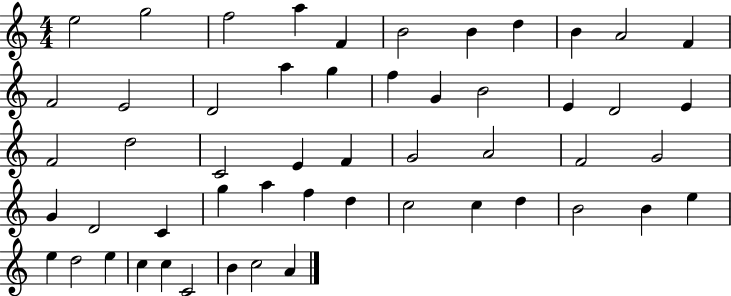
{
  \clef treble
  \numericTimeSignature
  \time 4/4
  \key c \major
  e''2 g''2 | f''2 a''4 f'4 | b'2 b'4 d''4 | b'4 a'2 f'4 | \break f'2 e'2 | d'2 a''4 g''4 | f''4 g'4 b'2 | e'4 d'2 e'4 | \break f'2 d''2 | c'2 e'4 f'4 | g'2 a'2 | f'2 g'2 | \break g'4 d'2 c'4 | g''4 a''4 f''4 d''4 | c''2 c''4 d''4 | b'2 b'4 e''4 | \break e''4 d''2 e''4 | c''4 c''4 c'2 | b'4 c''2 a'4 | \bar "|."
}